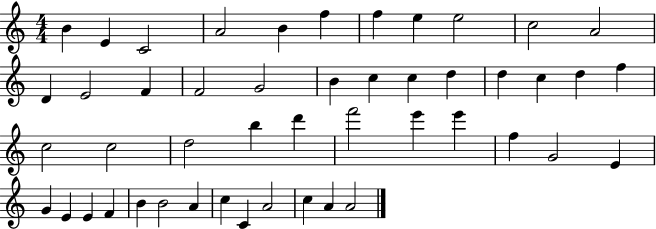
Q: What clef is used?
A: treble